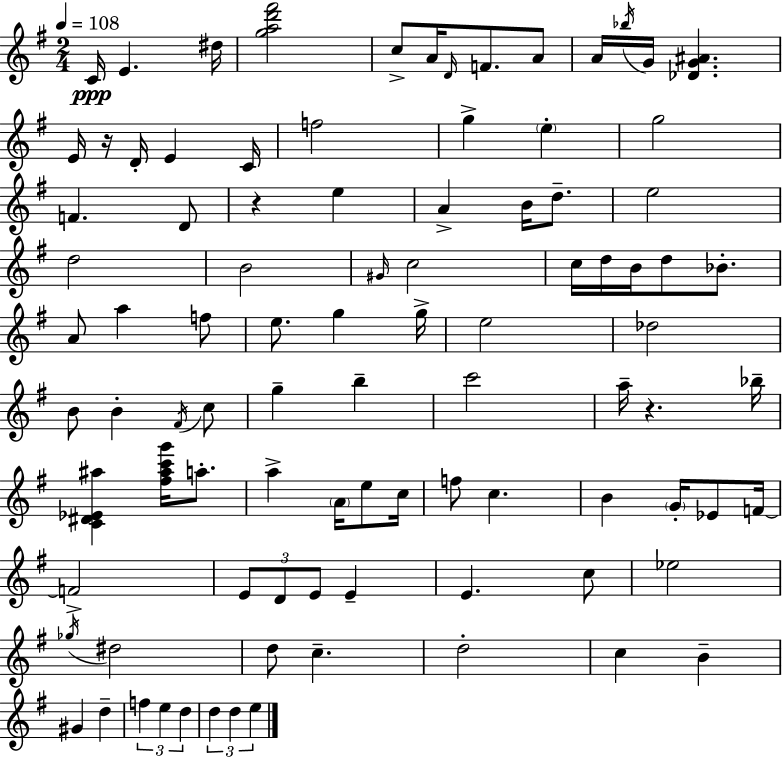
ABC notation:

X:1
T:
M:2/4
L:1/8
Q:1/4=108
K:G
!ppp!C/2 E3 ^d/2 | [gad'f']4 | !accent!c A/2 {D/2} =F3/2 A | A/2 {/_b/2} G/2 [_DG^A]3 |
E/2 z/2 .D/2 E2 C/2 | =f4 | !accent!g2 .e2 | g4 |
=F3 D | z2 e2 | !accent!A2 B/2 !tenuto!d3/2 | e4 |
d4 | B4 | {^G/2} c4 | c/2 d/2 B/2 d ._B3/2 |
A a2 =f | e3/2 g2 !accent!g/2 | e4 | _d4 |
B .B2 {/F/2} c | !tenuto!g2 !tenuto!b2 | c'4 | !tenuto!a/2 z3 !tenuto!_b/2 |
[C^D_E^a]2 [f^ac'g']/2 .=a3/2 | !accent!a2 A/2 e c/2 | =f c3 | B2 .G/2 _E =F/2- |
!accent!=F4 | (3E D E !tenuto!E2 | E3 c | _e4 |
{/_g/2} ^d4 | d !tenuto!c3 | .d4 | c2 !tenuto!B2 |
^G2 !tenuto!d2 | (3=f2 e2 d2 | (3d2 d2 e2 |]